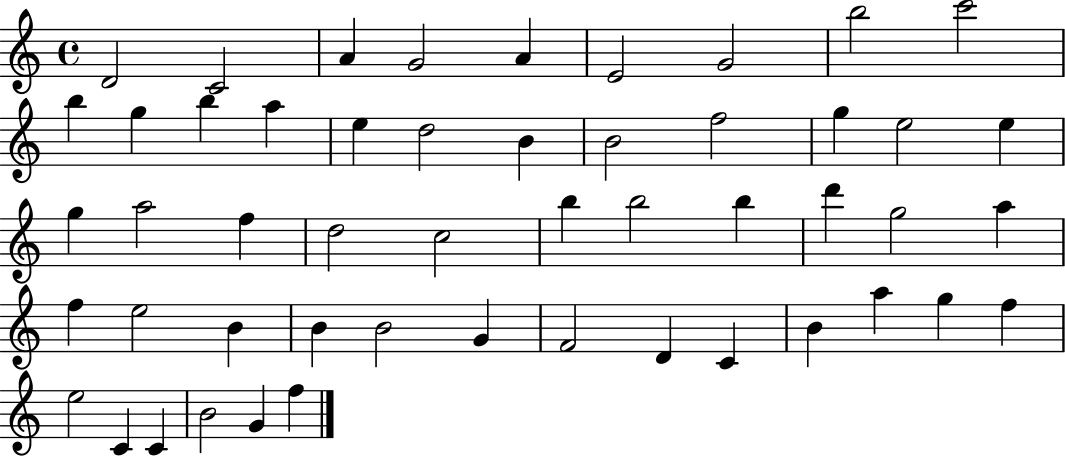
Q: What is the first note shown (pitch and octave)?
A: D4